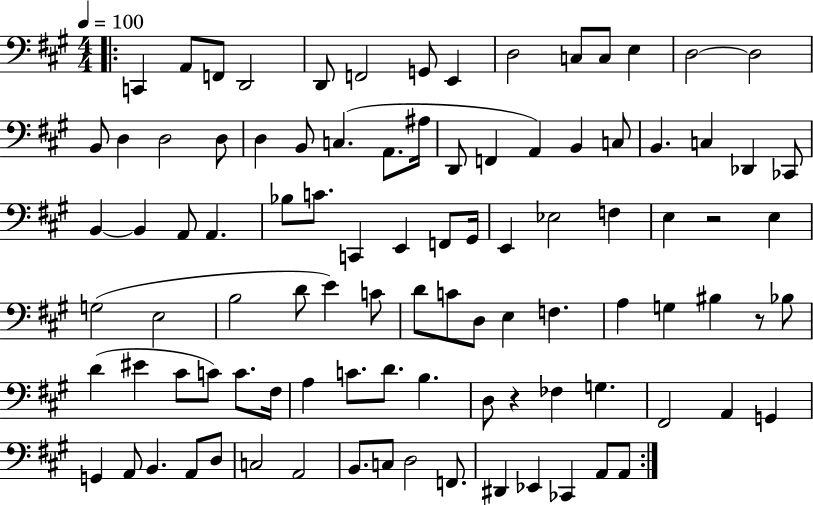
C2/q A2/e F2/e D2/h D2/e F2/h G2/e E2/q D3/h C3/e C3/e E3/q D3/h D3/h B2/e D3/q D3/h D3/e D3/q B2/e C3/q. A2/e. A#3/s D2/e F2/q A2/q B2/q C3/e B2/q. C3/q Db2/q Cb2/e B2/q B2/q A2/e A2/q. Bb3/e C4/e. C2/q E2/q F2/e G#2/s E2/q Eb3/h F3/q E3/q R/h E3/q G3/h E3/h B3/h D4/e E4/q C4/e D4/e C4/e D3/e E3/q F3/q. A3/q G3/q B#3/q R/e Bb3/e D4/q E#4/q C#4/e C4/e C4/e. F#3/s A3/q C4/e. D4/e. B3/q. D3/e R/q Fb3/q G3/q. F#2/h A2/q G2/q G2/q A2/e B2/q. A2/e D3/e C3/h A2/h B2/e. C3/e D3/h F2/e. D#2/q Eb2/q Cb2/q A2/e A2/e